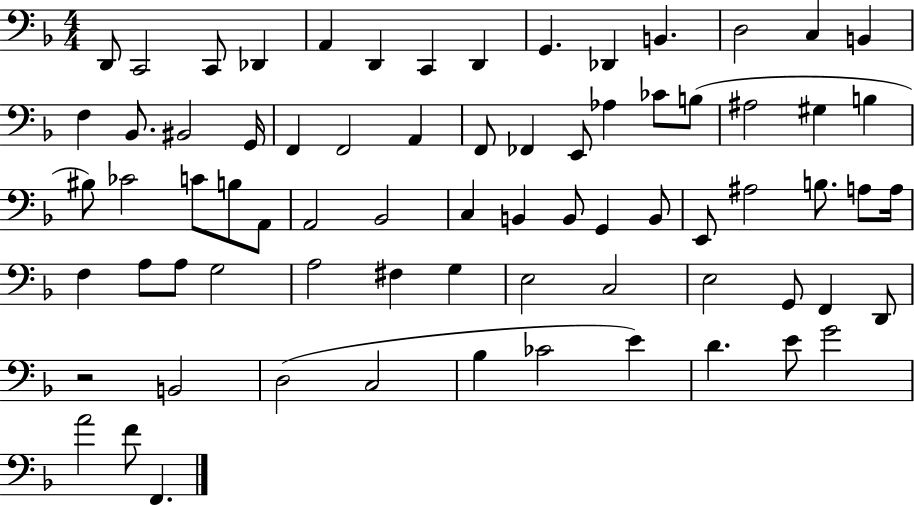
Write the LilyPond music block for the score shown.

{
  \clef bass
  \numericTimeSignature
  \time 4/4
  \key f \major
  d,8 c,2 c,8 des,4 | a,4 d,4 c,4 d,4 | g,4. des,4 b,4. | d2 c4 b,4 | \break f4 bes,8. bis,2 g,16 | f,4 f,2 a,4 | f,8 fes,4 e,8 aes4 ces'8 b8( | ais2 gis4 b4 | \break bis8) ces'2 c'8 b8 a,8 | a,2 bes,2 | c4 b,4 b,8 g,4 b,8 | e,8 ais2 b8. a8 a16 | \break f4 a8 a8 g2 | a2 fis4 g4 | e2 c2 | e2 g,8 f,4 d,8 | \break r2 b,2 | d2( c2 | bes4 ces'2 e'4) | d'4. e'8 g'2 | \break a'2 f'8 f,4. | \bar "|."
}